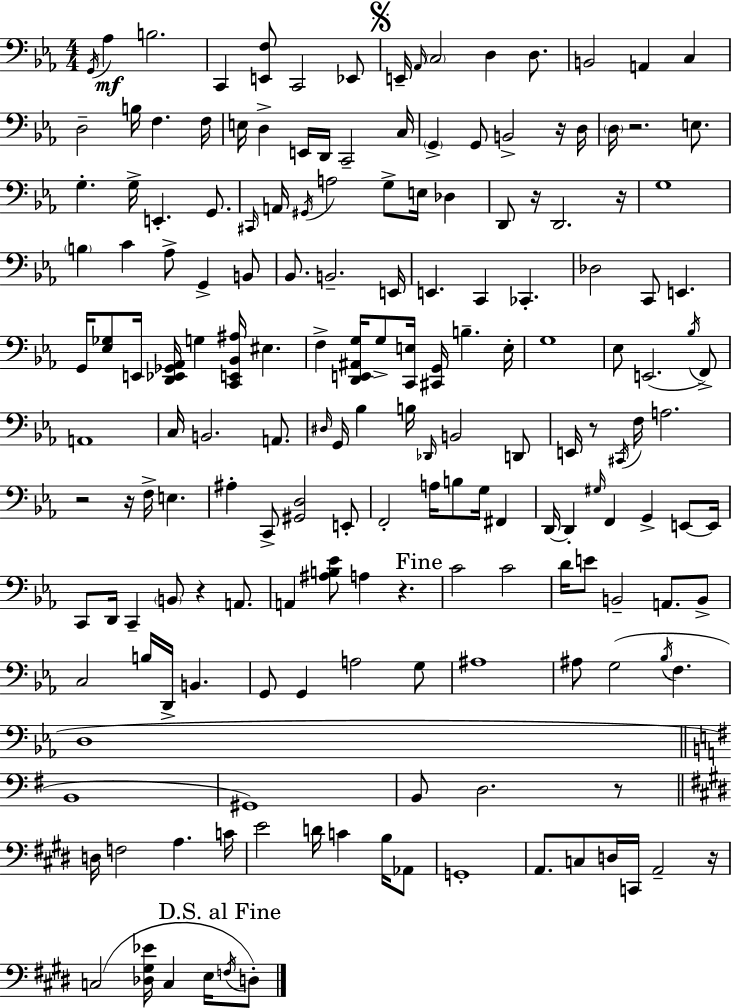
{G2/s} Ab3/q B3/h. C2/q [E2,F3]/e C2/h Eb2/e E2/s {Ab2/s} C3/h D3/q D3/e. B2/h A2/q C3/q D3/h B3/s F3/q. F3/s E3/s D3/q E2/s D2/s C2/h C3/s G2/q G2/e B2/h R/s D3/s D3/s R/h. E3/e. G3/q. G3/s E2/q. G2/e. {C#2/s} A2/s {G#2/s} A3/h G3/e E3/s Db3/q D2/e R/s D2/h. R/s G3/w B3/q C4/q Ab3/e G2/q B2/e Bb2/e. B2/h. E2/s E2/q. C2/q Cb2/q. Db3/h C2/e E2/q. G2/s [Eb3,Gb3]/e E2/s [D2,Eb2,Gb2,Ab2]/s G3/q [C2,E2,Bb2,A#3]/s E#3/q. F3/q [D2,E2,A#2,G3]/s G3/e [C2,E3]/s [C#2,G2]/s B3/q. E3/s G3/w Eb3/e E2/h. {Bb3/s} F2/e A2/w C3/s B2/h. A2/e. {D#3/s} G2/s Bb3/q B3/s {Db2/s} B2/h D2/e E2/s R/e {C#2/s} F3/s A3/h. R/h R/s F3/s E3/q. A#3/q C2/e [G#2,D3]/h E2/e F2/h A3/s B3/e G3/s F#2/q D2/s D2/q {G#3/s} F2/q G2/q E2/e E2/s C2/e D2/s C2/q B2/e R/q A2/e. A2/q [A#3,B3,Eb4]/e A3/q R/q. C4/h C4/h D4/s E4/e B2/h A2/e. B2/e C3/h B3/s D2/s B2/q. G2/e G2/q A3/h G3/e A#3/w A#3/e G3/h {Bb3/s} F3/q. D3/w B2/w G#2/w B2/e D3/h. R/e D3/s F3/h A3/q. C4/s E4/h D4/s C4/q B3/s Ab2/e G2/w A2/e. C3/e D3/s C2/s A2/h R/s C3/h [Db3,G#3,Eb4]/s C3/q E3/s {F3/s} D3/e